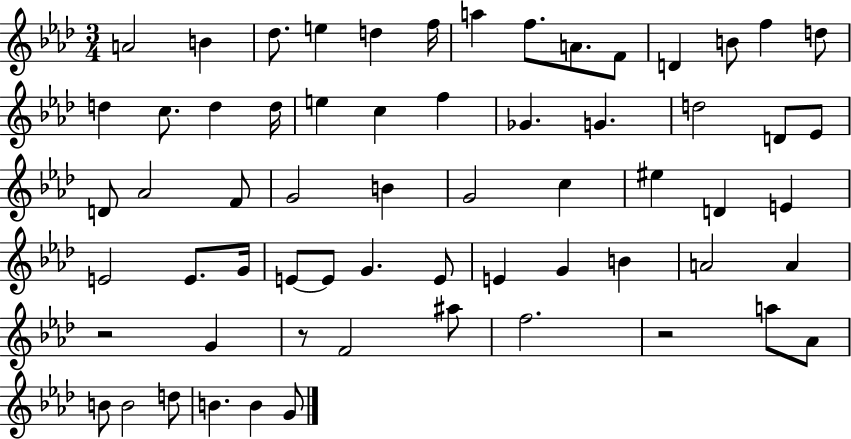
A4/h B4/q Db5/e. E5/q D5/q F5/s A5/q F5/e. A4/e. F4/e D4/q B4/e F5/q D5/e D5/q C5/e. D5/q D5/s E5/q C5/q F5/q Gb4/q. G4/q. D5/h D4/e Eb4/e D4/e Ab4/h F4/e G4/h B4/q G4/h C5/q E#5/q D4/q E4/q E4/h E4/e. G4/s E4/e E4/e G4/q. E4/e E4/q G4/q B4/q A4/h A4/q R/h G4/q R/e F4/h A#5/e F5/h. R/h A5/e Ab4/e B4/e B4/h D5/e B4/q. B4/q G4/e